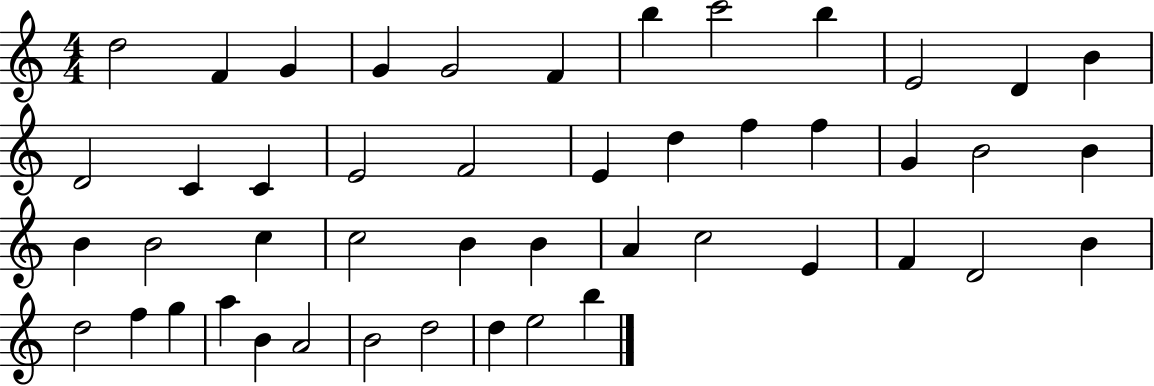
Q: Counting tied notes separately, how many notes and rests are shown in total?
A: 47